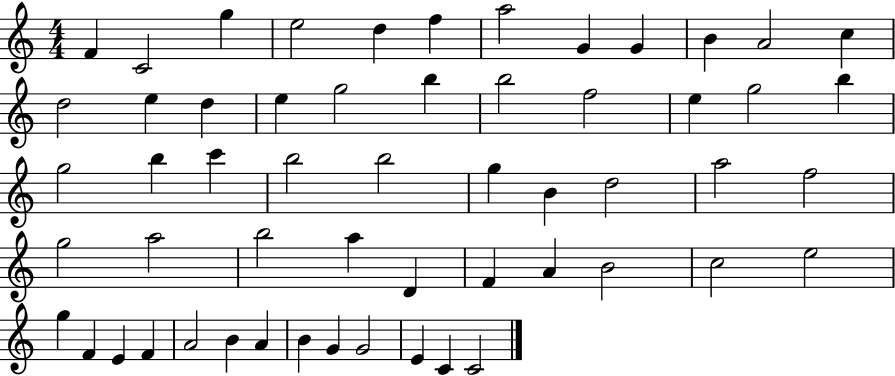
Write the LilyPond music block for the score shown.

{
  \clef treble
  \numericTimeSignature
  \time 4/4
  \key c \major
  f'4 c'2 g''4 | e''2 d''4 f''4 | a''2 g'4 g'4 | b'4 a'2 c''4 | \break d''2 e''4 d''4 | e''4 g''2 b''4 | b''2 f''2 | e''4 g''2 b''4 | \break g''2 b''4 c'''4 | b''2 b''2 | g''4 b'4 d''2 | a''2 f''2 | \break g''2 a''2 | b''2 a''4 d'4 | f'4 a'4 b'2 | c''2 e''2 | \break g''4 f'4 e'4 f'4 | a'2 b'4 a'4 | b'4 g'4 g'2 | e'4 c'4 c'2 | \break \bar "|."
}